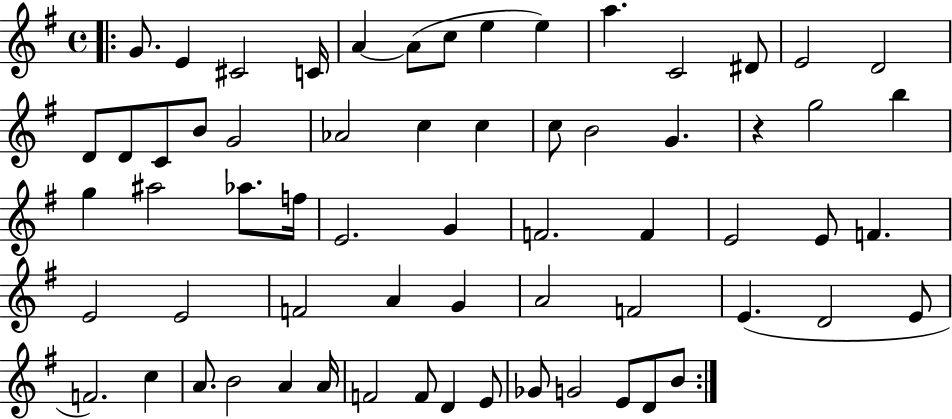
{
  \clef treble
  \time 4/4
  \defaultTimeSignature
  \key g \major
  \repeat volta 2 { \bar ".|:" g'8. e'4 cis'2 c'16 | a'4~ a'8( c''8 e''4 e''4) | a''4. c'2 dis'8 | e'2 d'2 | \break d'8 d'8 c'8 b'8 g'2 | aes'2 c''4 c''4 | c''8 b'2 g'4. | r4 g''2 b''4 | \break g''4 ais''2 aes''8. f''16 | e'2. g'4 | f'2. f'4 | e'2 e'8 f'4. | \break e'2 e'2 | f'2 a'4 g'4 | a'2 f'2 | e'4.( d'2 e'8 | \break f'2.) c''4 | a'8. b'2 a'4 a'16 | f'2 f'8 d'4 e'8 | ges'8 g'2 e'8 d'8 b'8 | \break }
}